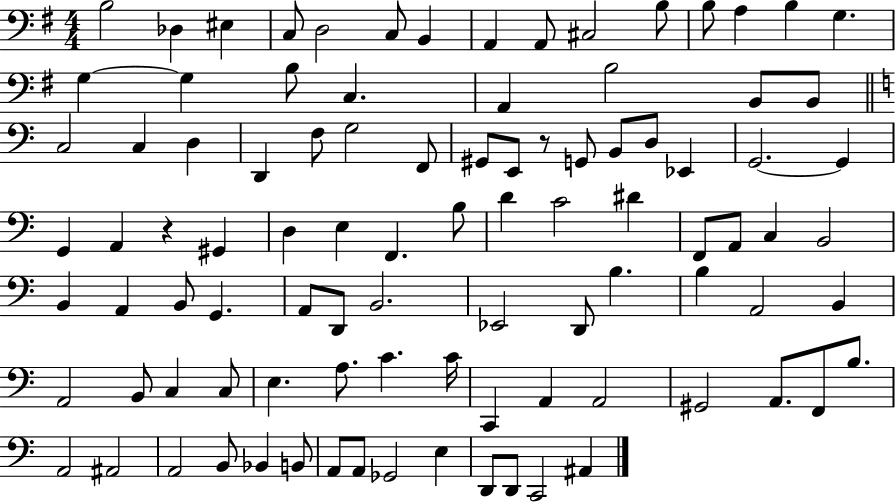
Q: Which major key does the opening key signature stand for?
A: G major